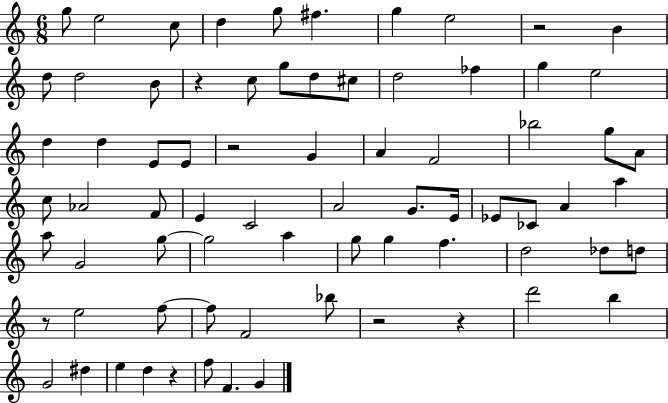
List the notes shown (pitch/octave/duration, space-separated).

G5/e E5/h C5/e D5/q G5/e F#5/q. G5/q E5/h R/h B4/q D5/e D5/h B4/e R/q C5/e G5/e D5/e C#5/e D5/h Fb5/q G5/q E5/h D5/q D5/q E4/e E4/e R/h G4/q A4/q F4/h Bb5/h G5/e A4/e C5/e Ab4/h F4/e E4/q C4/h A4/h G4/e. E4/s Eb4/e Cb4/e A4/q A5/q A5/e G4/h G5/e G5/h A5/q G5/e G5/q F5/q. D5/h Db5/e D5/e R/e E5/h F5/e F5/e F4/h Bb5/e R/h R/q D6/h B5/q G4/h D#5/q E5/q D5/q R/q F5/e F4/q. G4/q